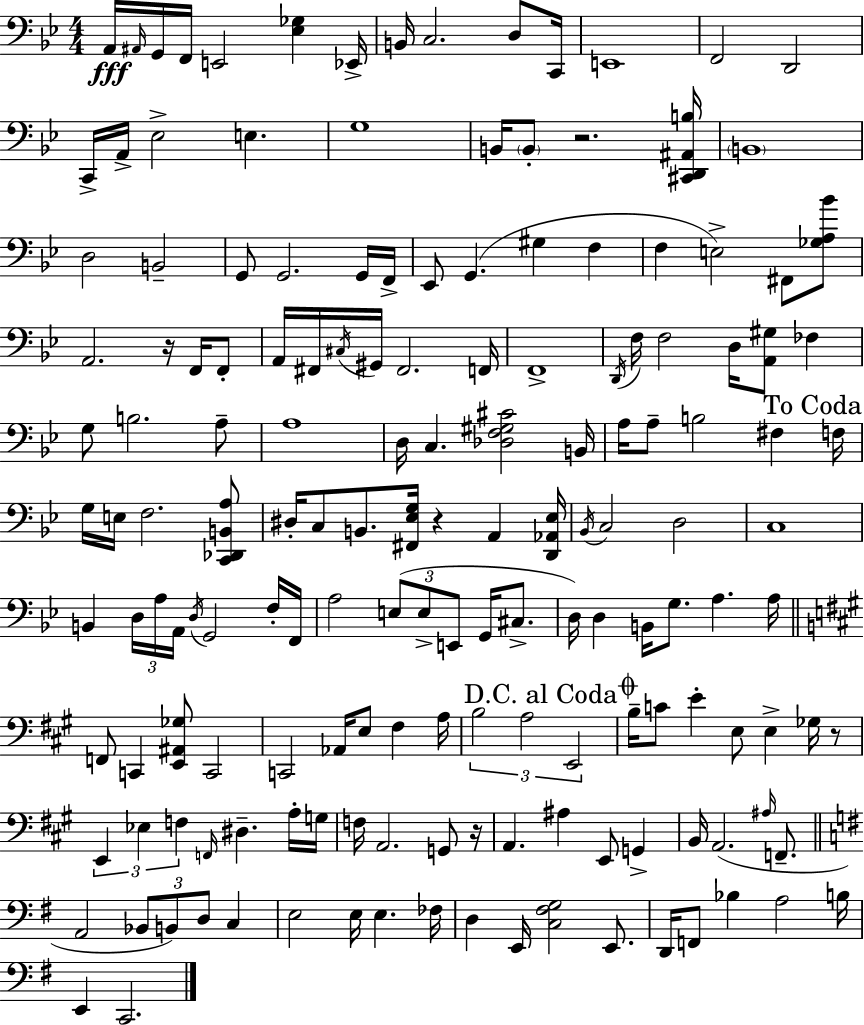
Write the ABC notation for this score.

X:1
T:
M:4/4
L:1/8
K:Gm clef=bass
!fff!A,,/2 {^A,,/2} G,,/2 F,,/2 =E,,4 [_E,_G,]2 !accent!_E,,/2 | =B,,/2 C,6 D, C,,/2 | =E,,8 | F,,4 D,,4 |
!accent!C,,/2 !accent!A,,/2 !accent!E,4 =E,3 | G,8 | =B,,/2 .=B,, z6 [^C,,D,,^A,,=B,]/2 | =B,,8 |
D,4 !tenuto!=B,,4 | G,, G,,6 G,,/2 !accent!F,,/2 | E,, (G,,3 ^G,2 F,2 | F,2 !accent!=E,4) ^F,, [_G,A,B] |
A,,6 z/2 F,,/2 .F,, | A,,/2 ^F,,/2 {/^C,/2} ^G,,/2 ^F,,6 =F,,/2 | !accent!F,,8 | {/D,,/2} F,/2 F,4 D,/2 [A,,^G,] _F,2 |
G, =B,6 !tenuto!A, | A,8 | D,/2 C,3 [_D,F,^G,^C]4 =B,,/2 | A,/2 !tenuto!A, =B,4 ^F,2 =F,/2 "^To Coda"|
G,/2 =E,/2 F,6 [C,,_D,,=B,,A,] | .^D,/2 C, =B,,3/2 [^F,,E,G,]/2 z2 A,,2 [=D,,_A,,E,]/2 | {/B,,/2} C,4 D,4 | C,8 |
=B,,2 (3D,/2 A,/2 A,,/2 {/D,/2} G,,4 .F,/2 F,,/2 | A,4 (3(=E, !accent!=E, =E,, G,,/2 !accent!^C,3/2 | D,/2) D,2 =B,,/2 G,3/2 A,3 A,/2 ||
K:A clef=bass
=F,, =C,,2 [E,,^A,,_G,] =C,,4 | =C,,4 _A,,/2 E, F,2 =A,/2 | (3B,4 A,4 E,,4 "^D.C. al Coda"| !coda!!tenuto!B,/2 =C .E2 E, !accent!E,2 _G,/2 z |
(3E,,2 _E,2 =F,2 {=F,,/2} !tenuto!^D,3 .A,/2 =G,/2 | =F,/2 A,,6 =G,, z/2 | A,,3 ^A,2 E,, !accent!=G,,2 | B,,/2 (A,,6 {^A,/2} !tenuto!=F,,3/2 ||
K:Em clef=bass
A,,4 (3_B,, =B,,) D, C,2 | E,4 E,/2 E,3 _F,/2 | D,2 E,,/2 [C,F,G,]4 E,,3/2 | D,,/2 =F,, _B,2 A,4 =B,/2 |
E,,2 C,,6 |]